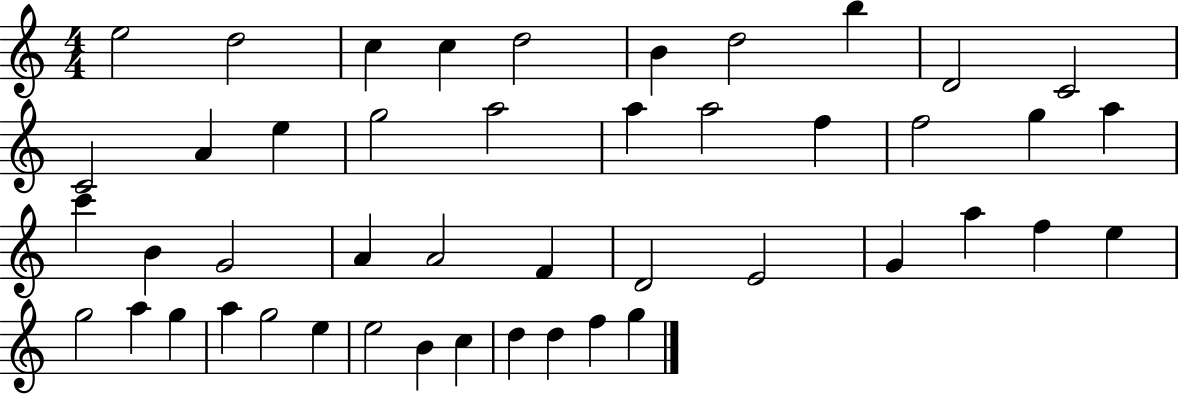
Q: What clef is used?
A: treble